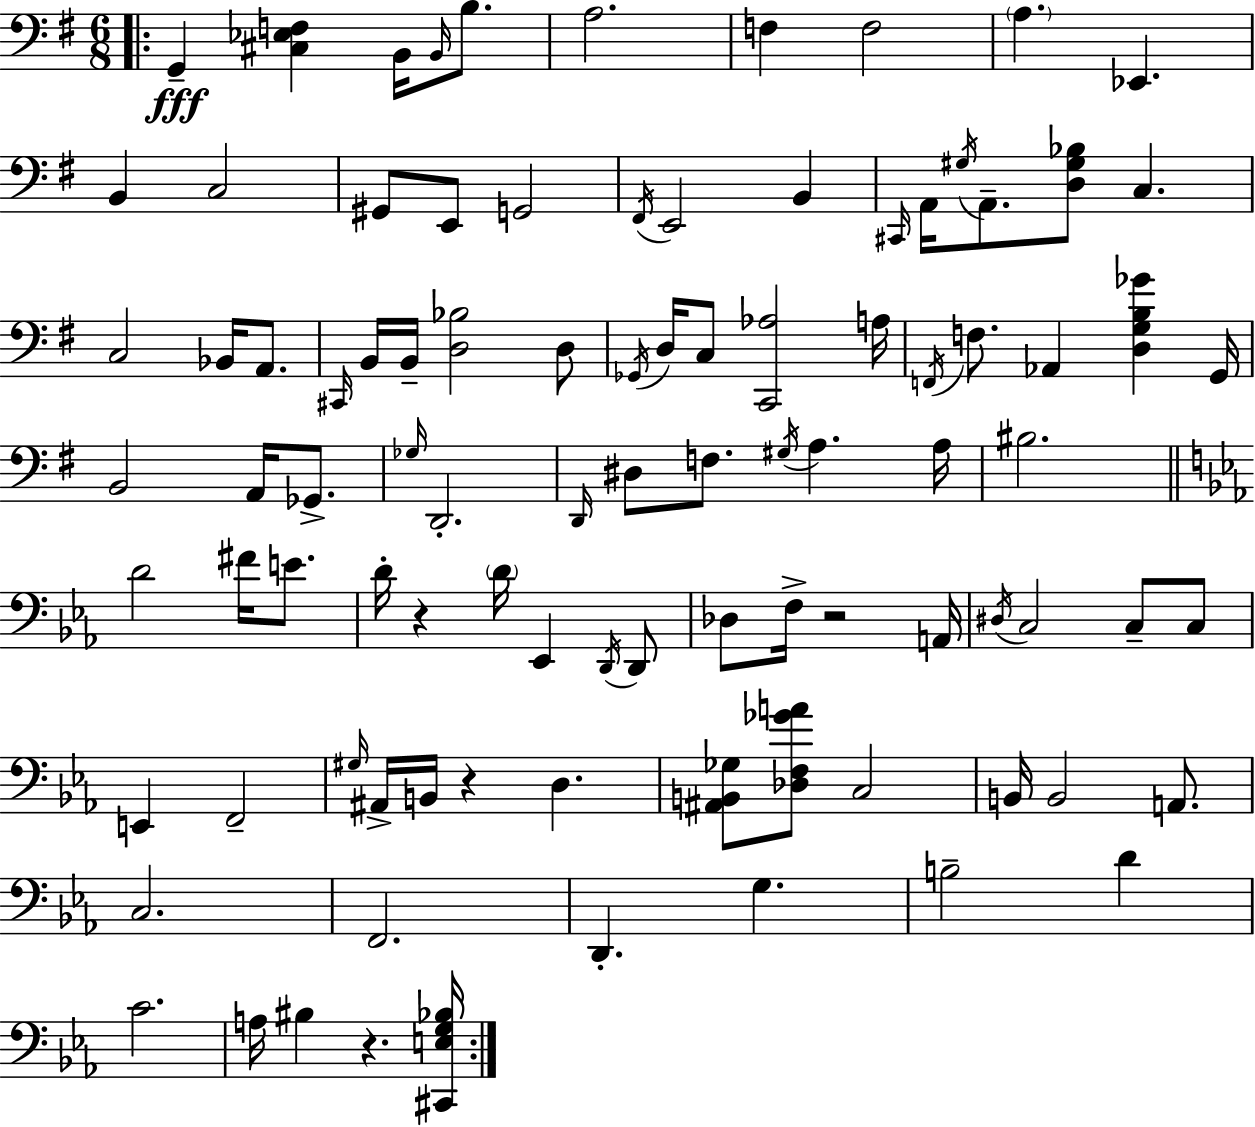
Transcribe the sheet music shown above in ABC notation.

X:1
T:
M:6/8
L:1/8
K:G clef=bass
|: !fff!!tenuto!G,,2 [^C,_E,=F,]2 B,,/2 {B,,/2} B,3/2 | A,6 | =F,2 =F,4 | A,3 _E,,3 |
B,,2 C,4 | ^G,, E,, =G,,4 | {/F,,/2} E,,4 B,,2 | {^C,,/2} A,,/2 {/^G,/2} !tenuto!A,,3/2 [D,^G,_B,] =C,3 |
C,4 _B,,/2 A,,3/2 | {^C,,/2} B,,/2 !tenuto!B,,/2 [D,_B,]4 D, | {/_G,,/2} D,/2 C, [C,,_A,]4 =A,/2 | {/=F,,/2} =F,3/2 _A,,2 [D,G,B,_G]2 =G,,/2 |
B,,4 A,,/2 !accent!_G,,3/2 | {_G,/2} .D,,6 | {D,,/2} ^D, =F,3/2 {/^G,/2} A,3 A,/2 | ^B,6 ||
K:Eb clef=bass
D4 ^F/2 =E3/2 | .D/2 z2 D/2 E,,2 {/D,,/2} D,, | _D, !accent!F,/2 z4 =A,,/2 | {/^D,/2} C,4 !tenuto!C, C, |
=E,,2 !tenuto!F,,4 | {^G,/2} !accent!^A,,/2 =B,,/2 z2 D,3 | [^A,,=B,,_G,] [_D,F,_G=A] C,4 | =B,,/2 =B,,4 =A,,3/2 |
C,6 | F,,6 | .D,,3 G,3 | !tenuto!=B,4 D2 |
C6 | =A,/2 ^B,2 z3 [^C,,=E,G,_B,]/2 :|